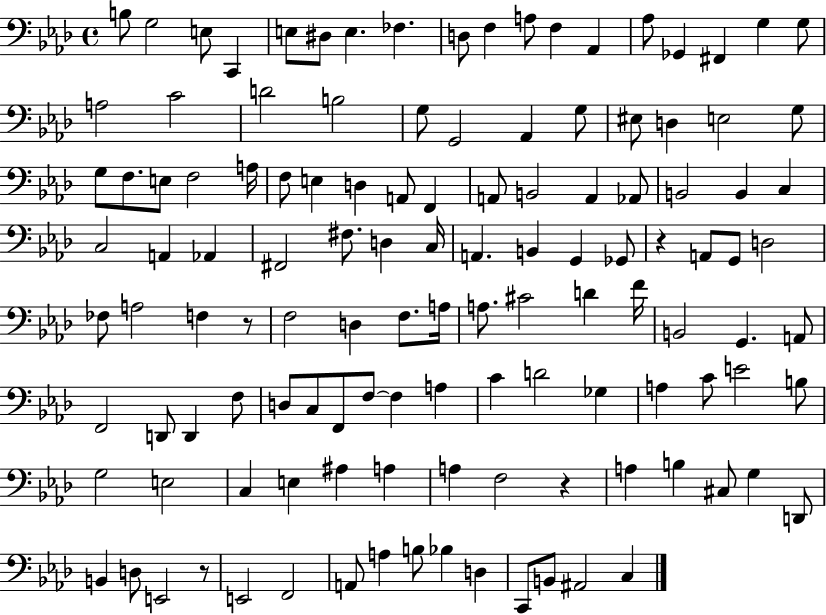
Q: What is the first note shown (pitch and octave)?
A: B3